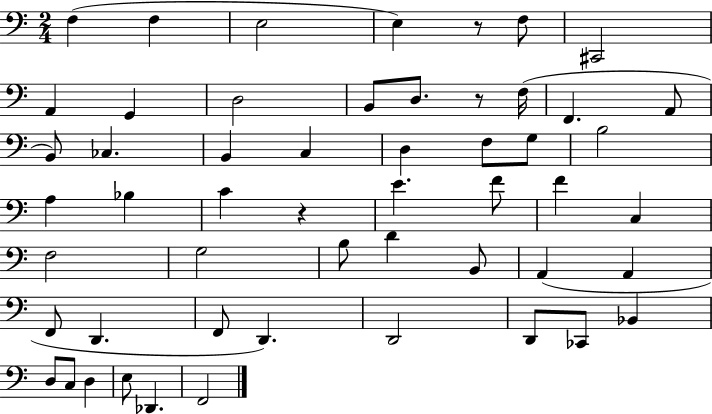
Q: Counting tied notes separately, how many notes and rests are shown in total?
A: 53